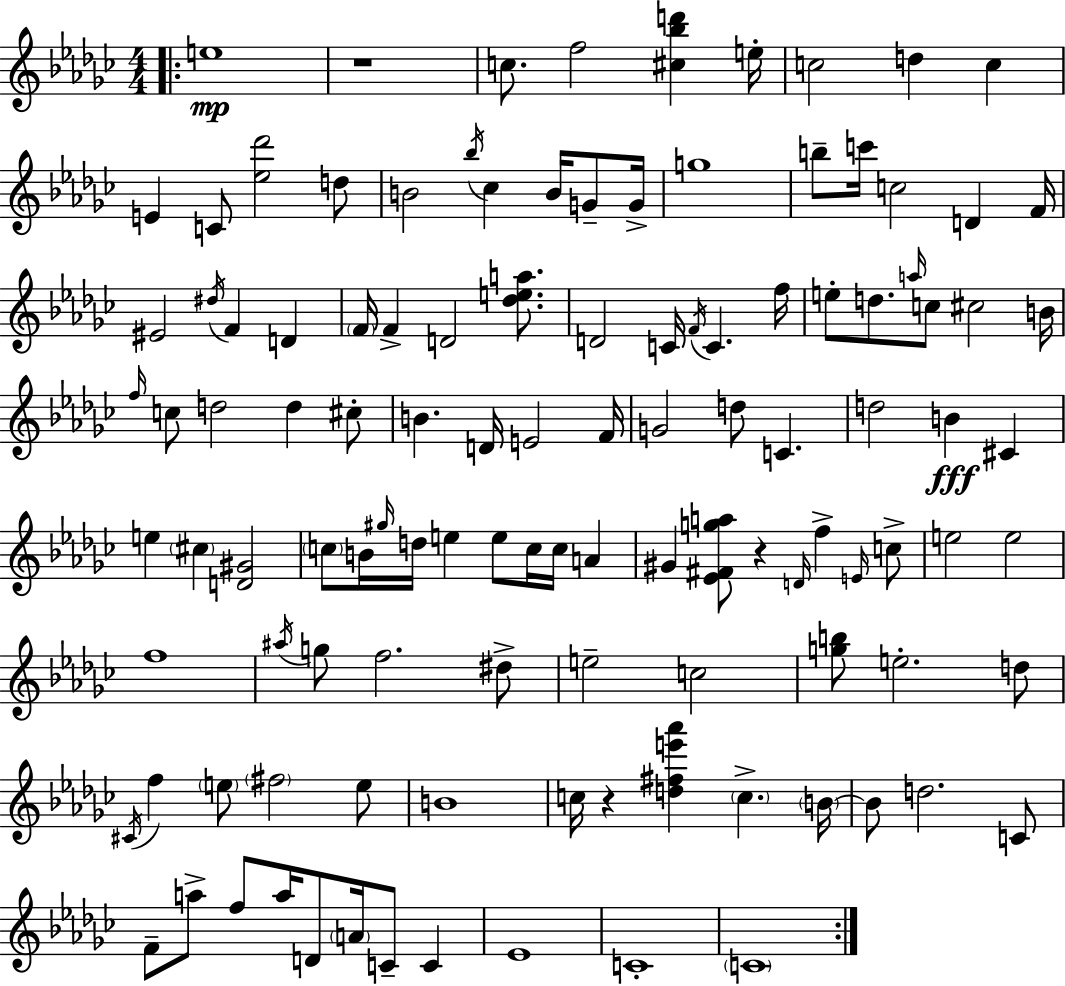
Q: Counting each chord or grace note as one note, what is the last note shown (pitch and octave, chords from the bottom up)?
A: C4